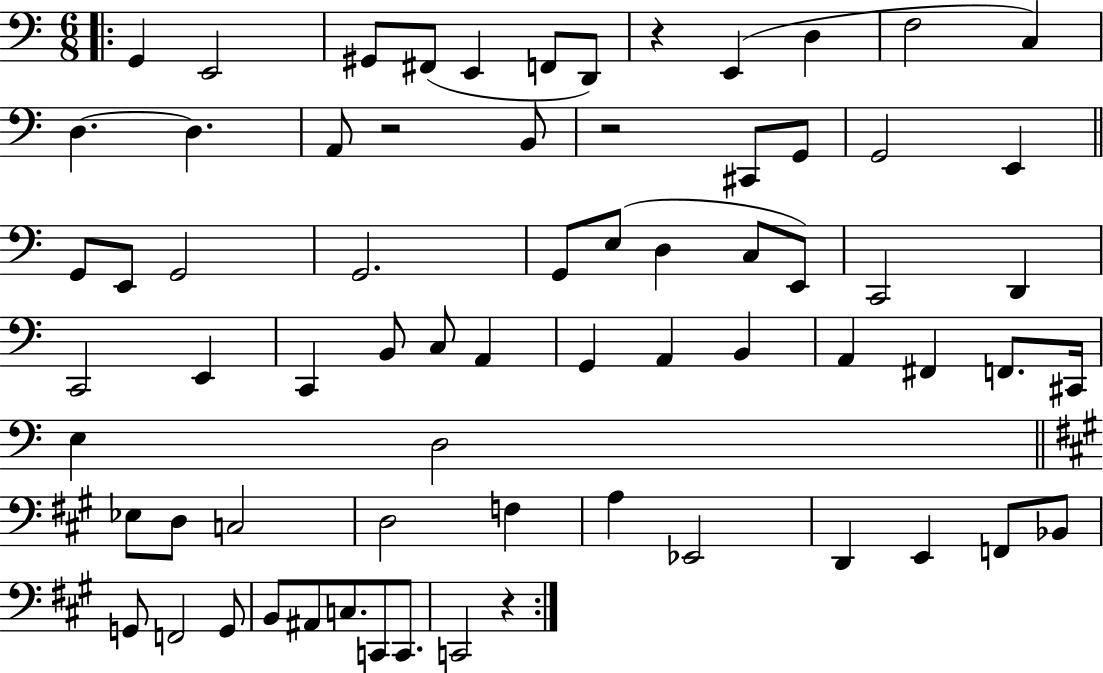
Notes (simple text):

G2/q E2/h G#2/e F#2/e E2/q F2/e D2/e R/q E2/q D3/q F3/h C3/q D3/q. D3/q. A2/e R/h B2/e R/h C#2/e G2/e G2/h E2/q G2/e E2/e G2/h G2/h. G2/e E3/e D3/q C3/e E2/e C2/h D2/q C2/h E2/q C2/q B2/e C3/e A2/q G2/q A2/q B2/q A2/q F#2/q F2/e. C#2/s E3/q D3/h Eb3/e D3/e C3/h D3/h F3/q A3/q Eb2/h D2/q E2/q F2/e Bb2/e G2/e F2/h G2/e B2/e A#2/e C3/e. C2/e C2/e. C2/h R/q